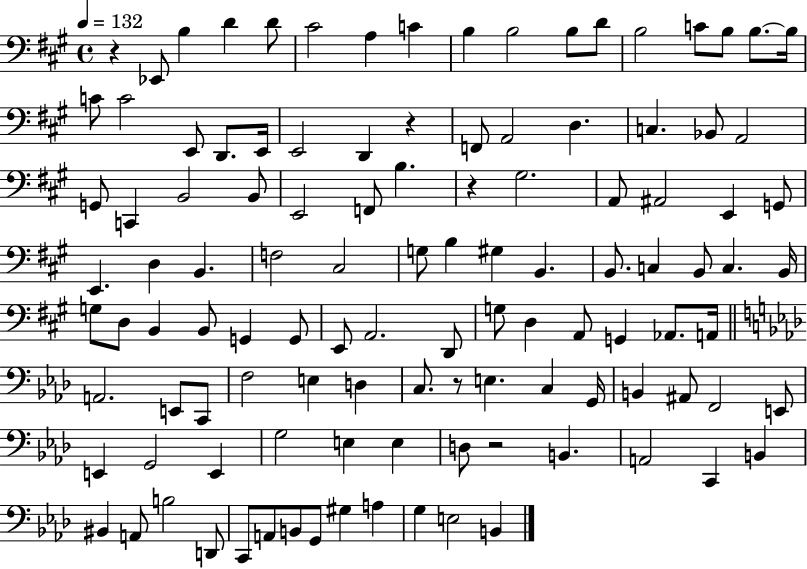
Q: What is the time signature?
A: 4/4